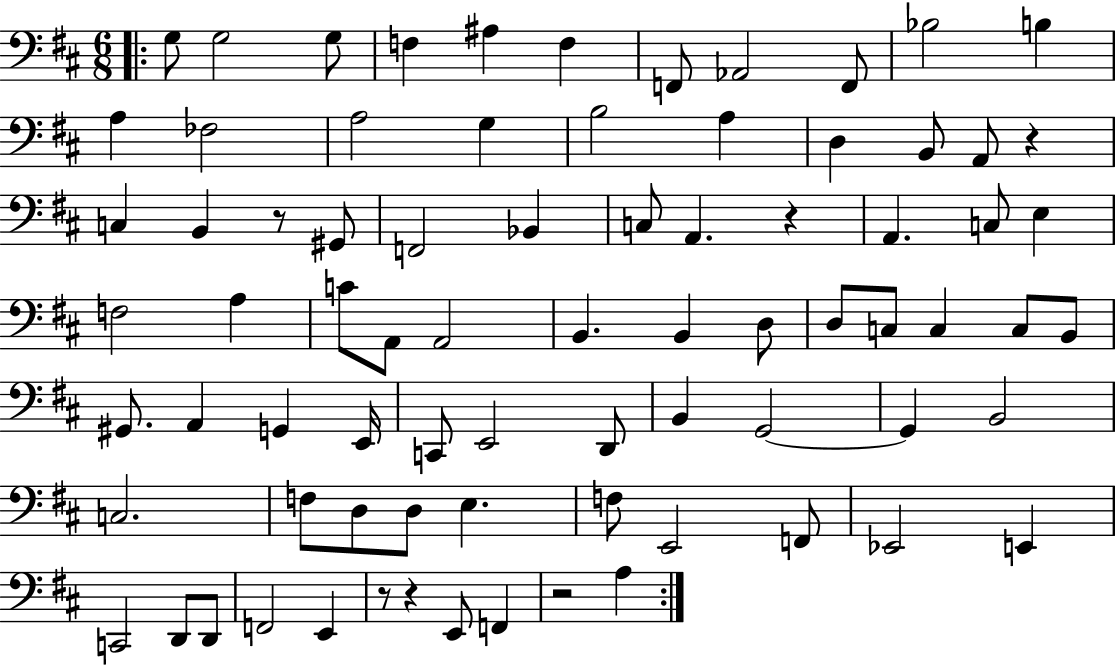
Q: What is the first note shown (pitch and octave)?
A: G3